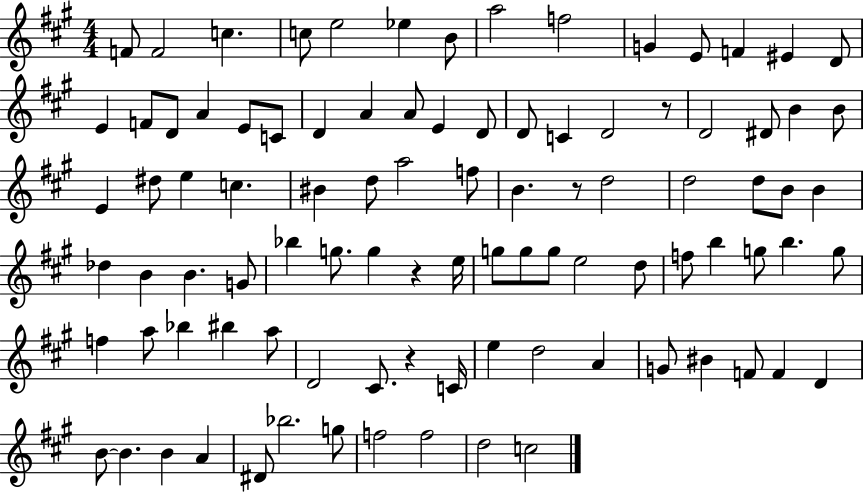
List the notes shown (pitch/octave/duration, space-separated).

F4/e F4/h C5/q. C5/e E5/h Eb5/q B4/e A5/h F5/h G4/q E4/e F4/q E#4/q D4/e E4/q F4/e D4/e A4/q E4/e C4/e D4/q A4/q A4/e E4/q D4/e D4/e C4/q D4/h R/e D4/h D#4/e B4/q B4/e E4/q D#5/e E5/q C5/q. B#4/q D5/e A5/h F5/e B4/q. R/e D5/h D5/h D5/e B4/e B4/q Db5/q B4/q B4/q. G4/e Bb5/q G5/e. G5/q R/q E5/s G5/e G5/e G5/e E5/h D5/e F5/e B5/q G5/e B5/q. G5/e F5/q A5/e Bb5/q B#5/q A5/e D4/h C#4/e. R/q C4/s E5/q D5/h A4/q G4/e B#4/q F4/e F4/q D4/q B4/e B4/q. B4/q A4/q D#4/e Bb5/h. G5/e F5/h F5/h D5/h C5/h